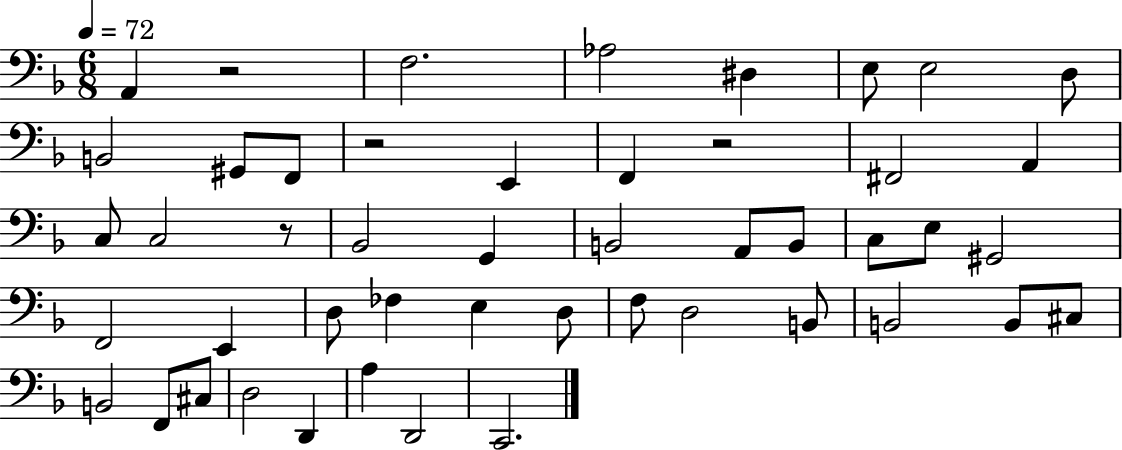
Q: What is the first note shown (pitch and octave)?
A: A2